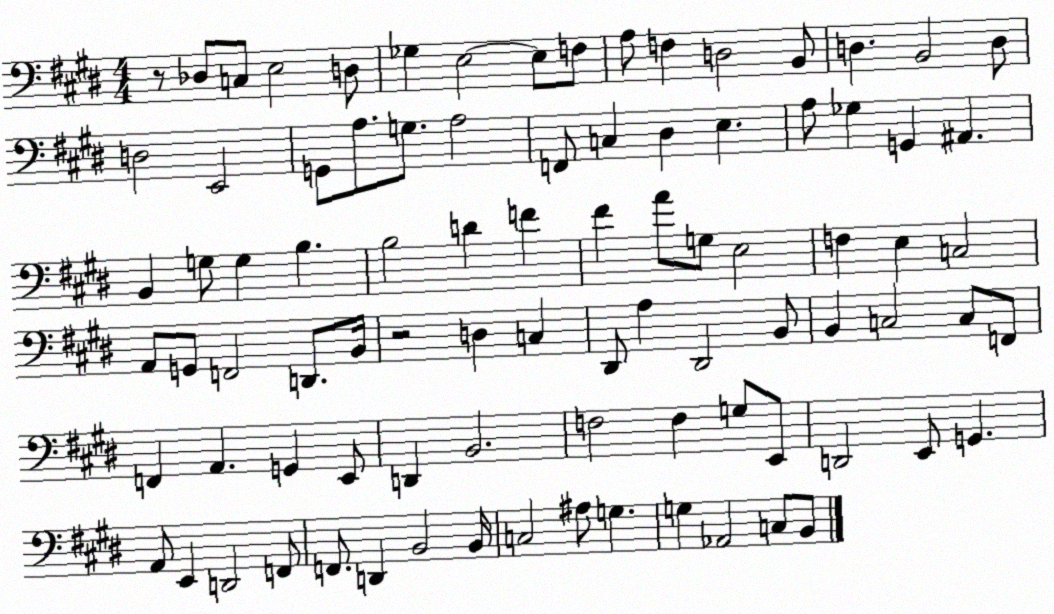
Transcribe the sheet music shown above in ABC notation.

X:1
T:
M:4/4
L:1/8
K:E clef=bass
z _D, =C, E,4 =D, | _G,2 E,4- E, =F, | A, =F,2 =D,4 B,, | =D,3 B,,4 =D, |
=D,4 E,,4 | =G,, A,3/2 =G,3/2 A,4 | =F,, =C,2 D,2 E,3 | A, _G,2 =G,,2 ^A,,3 |
B,,2 =G, =G,2 B,3 | B,4 =D2 =F2 | F2 A =G, E,4 | =F,2 E,2 =C,4 |
A,, =G,, =F,,4 =D,,3/2 B,,/2 | z4 =D,2 =C,2 | D,, A,2 D,,4 B,, | B,,2 =C,4 =C, =F,, |
=F,,2 A,,3 =G,,2 E,, | =D,,2 B,,6 | =F,4 =F,2 =G, E,, | =D,,4 E,, =G,,3 |
A,, E,,2 =D,,4 =F,, | =F,,3/2 =D,,2 B,,4 B,,/2 | =C,4 ^A, =G,3 | =G,2 _A,,4 =C, B,, |]